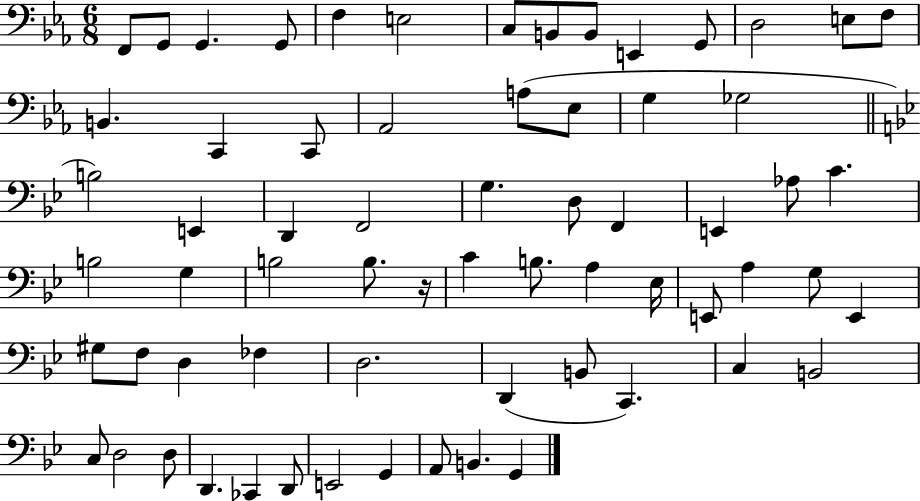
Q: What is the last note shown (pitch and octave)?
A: G2